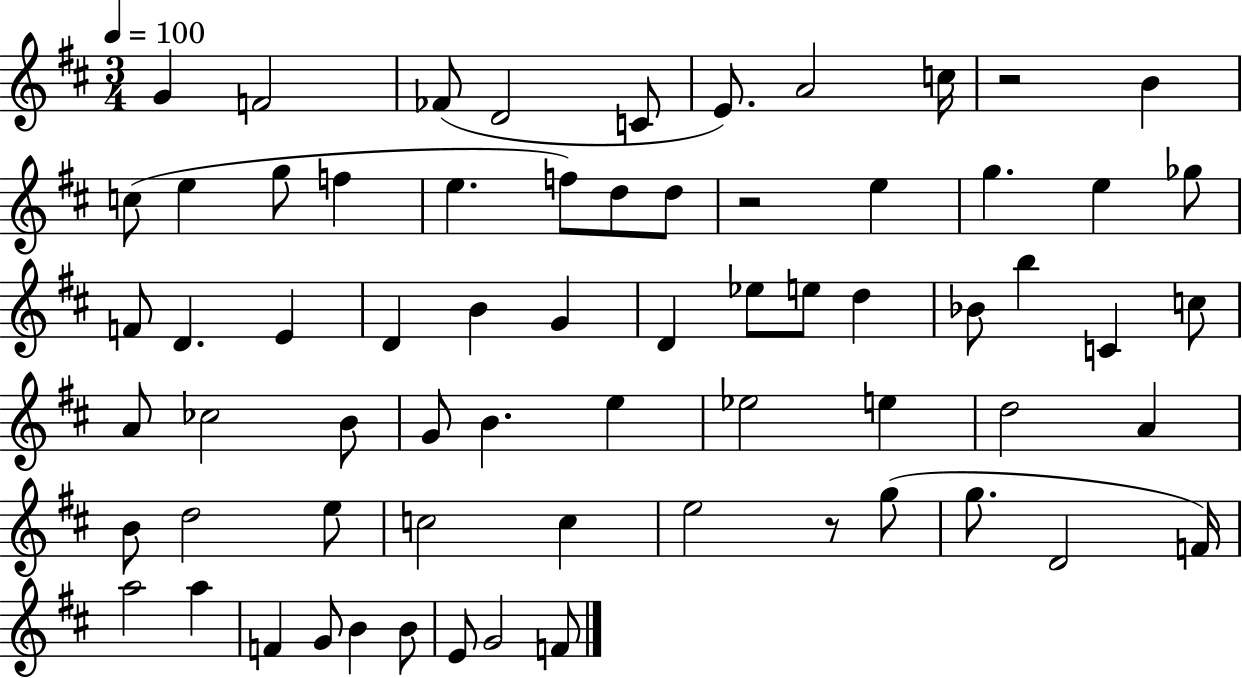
X:1
T:
M:3/4
L:1/8
Q:1/4=100
K:D
G2 =F4 | (_F D4 =C | E3/2) A4 =c/2 | z4 B2 |
(=c e2 g =f2 | e3 =f) d d | z4 e2 | g3 e2 _g |
=F D3 E2 | D2 B2 G2 | D2 _e =e d2 | _B =b2 =C2 =c |
A _c4 B | G B3 e2 | _e4 =e2 | d4 A2 |
B d4 e | =c4 =c2 | e4 z (g | g3/2 D4 =F/2) |
a4 a2 | =F2 G B2 B | E G4 =F |]